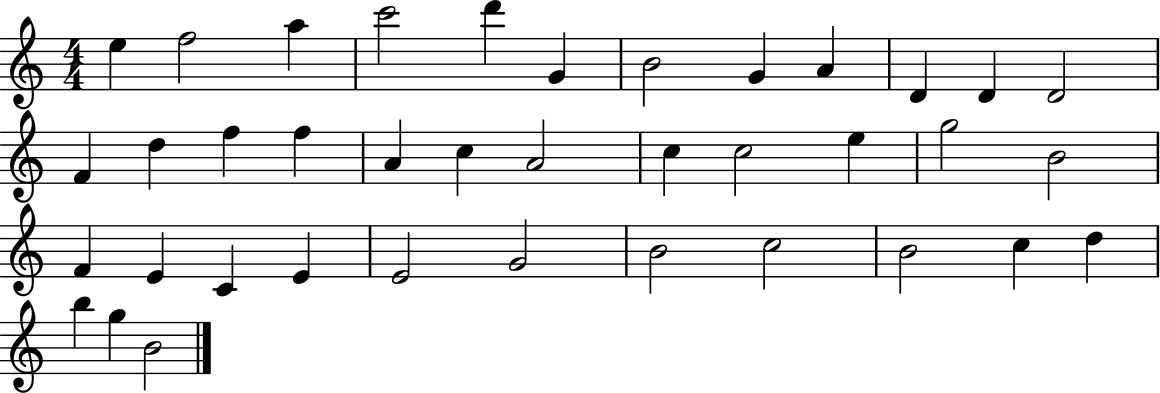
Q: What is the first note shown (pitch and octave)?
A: E5